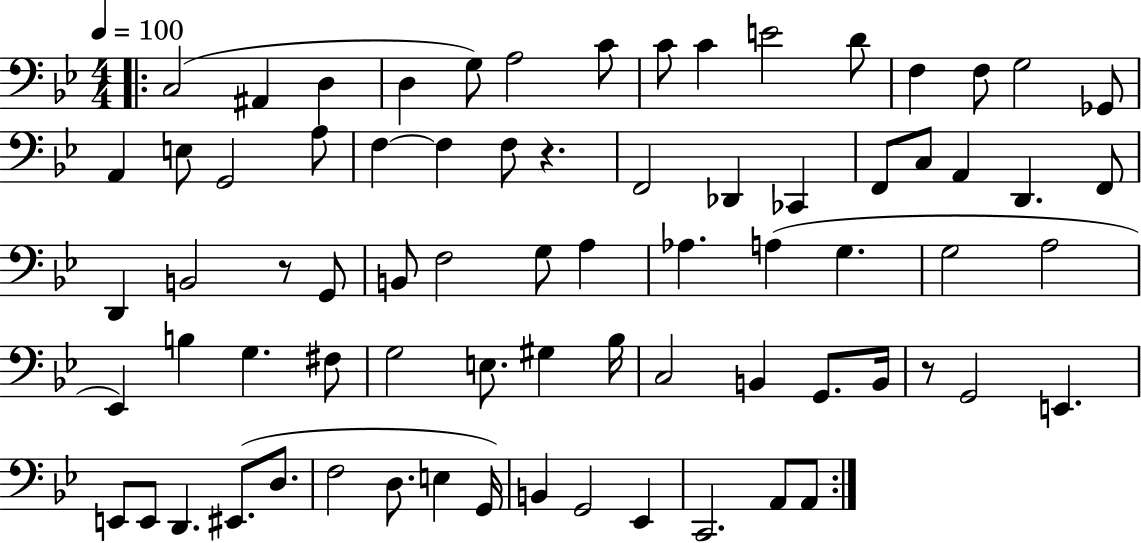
X:1
T:
M:4/4
L:1/8
Q:1/4=100
K:Bb clef=bass
|: (C,4 ^A,,2 D,2 | D,2 G,) A,4 C | C C2 =E4 D | F,2 F, G,4 _G,, |
A,,2 =E, G,,4 A, | F,2- F,2 F, z3 | F,,4 _D,,2 _C,,2 | F,, C, A,,2 D,,3 F,, |
D,,2 =B,,4 z G,, | =B,, F,4 G, A,2 | _A,3 (=A,2 G,3 | G,4 A,4 |
E,,2) =B,2 G,3 ^F, | G,4 =E,3/2 ^G,2 B,/2 | C,4 =B,,2 G,,3/2 =B,,/2 | z G,,4 =E,,3 |
=E,, =E,, D,,3 (^E,,3/2 D,3/2 | F,4 D,3/2 =E,2 G,,/2) | =B,,2 G,,4 E,,2 | C,,6 A,, A,, :|